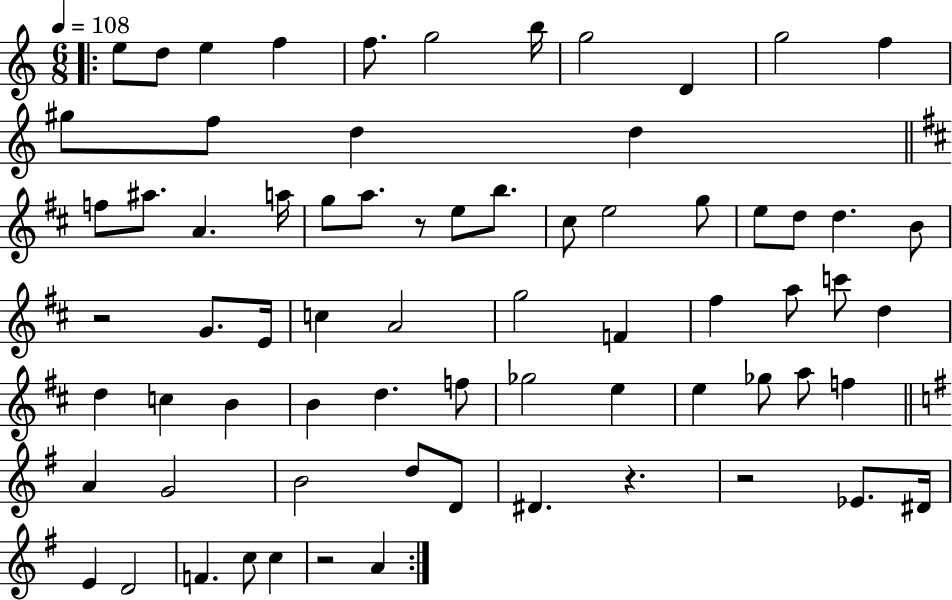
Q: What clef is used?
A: treble